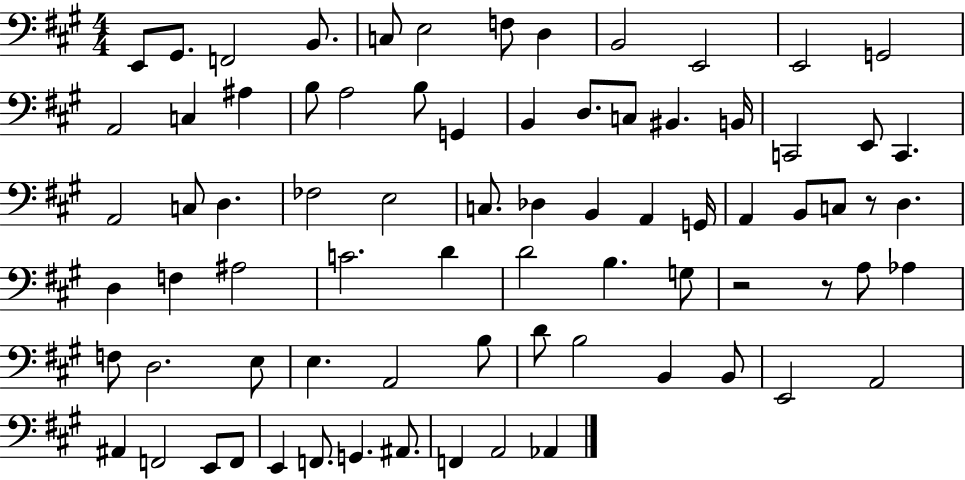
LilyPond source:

{
  \clef bass
  \numericTimeSignature
  \time 4/4
  \key a \major
  e,8 gis,8. f,2 b,8. | c8 e2 f8 d4 | b,2 e,2 | e,2 g,2 | \break a,2 c4 ais4 | b8 a2 b8 g,4 | b,4 d8. c8 bis,4. b,16 | c,2 e,8 c,4. | \break a,2 c8 d4. | fes2 e2 | c8. des4 b,4 a,4 g,16 | a,4 b,8 c8 r8 d4. | \break d4 f4 ais2 | c'2. d'4 | d'2 b4. g8 | r2 r8 a8 aes4 | \break f8 d2. e8 | e4. a,2 b8 | d'8 b2 b,4 b,8 | e,2 a,2 | \break ais,4 f,2 e,8 f,8 | e,4 f,8. g,4. ais,8. | f,4 a,2 aes,4 | \bar "|."
}